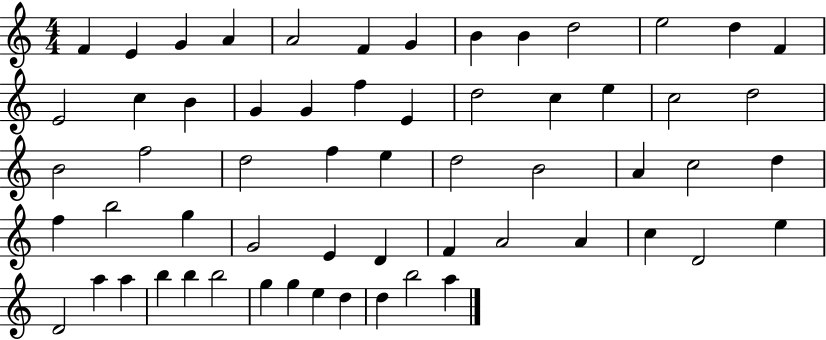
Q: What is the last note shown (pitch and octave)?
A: A5